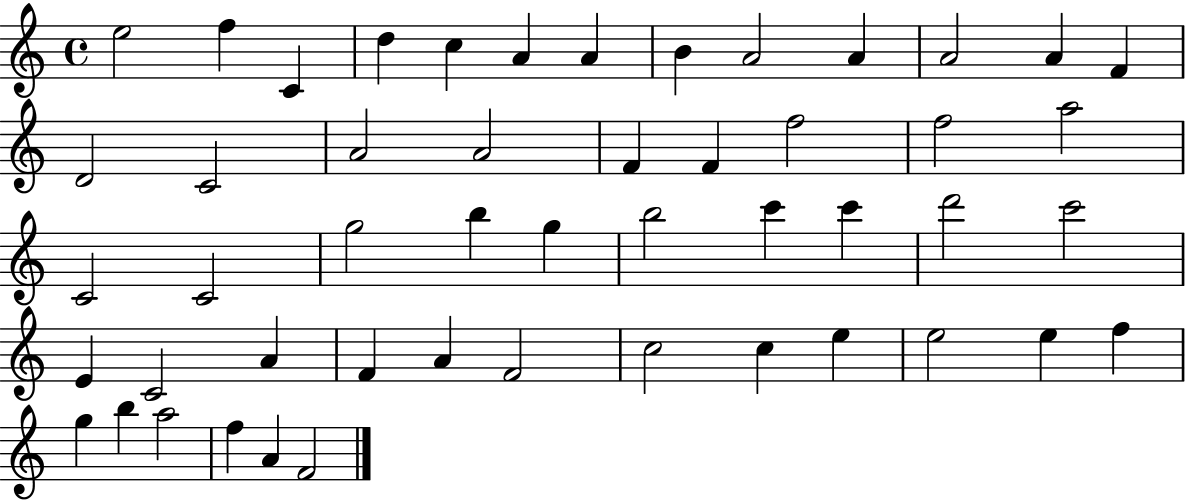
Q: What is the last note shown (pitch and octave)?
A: F4